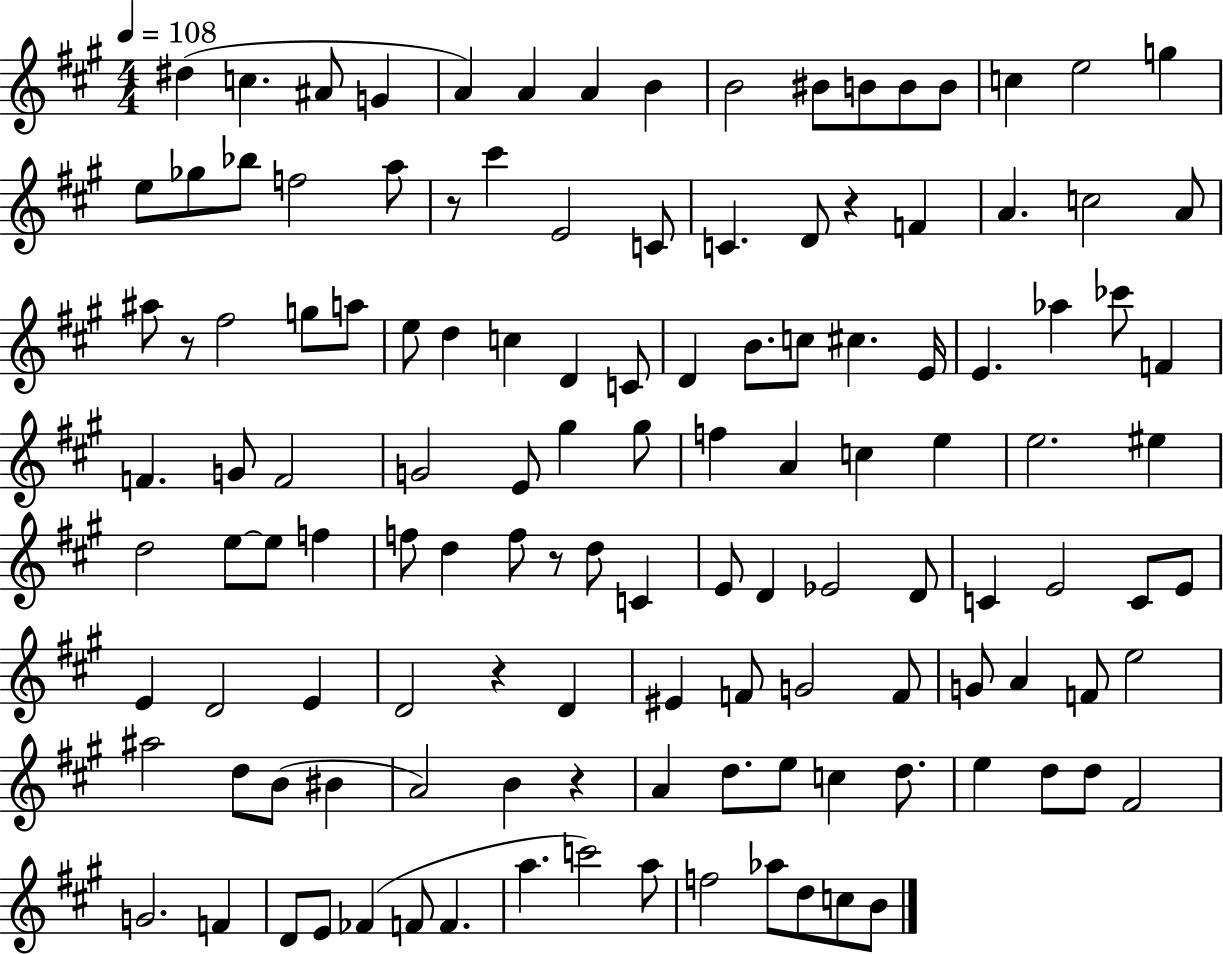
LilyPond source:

{
  \clef treble
  \numericTimeSignature
  \time 4/4
  \key a \major
  \tempo 4 = 108
  dis''4( c''4. ais'8 g'4 | a'4) a'4 a'4 b'4 | b'2 bis'8 b'8 b'8 b'8 | c''4 e''2 g''4 | \break e''8 ges''8 bes''8 f''2 a''8 | r8 cis'''4 e'2 c'8 | c'4. d'8 r4 f'4 | a'4. c''2 a'8 | \break ais''8 r8 fis''2 g''8 a''8 | e''8 d''4 c''4 d'4 c'8 | d'4 b'8. c''8 cis''4. e'16 | e'4. aes''4 ces'''8 f'4 | \break f'4. g'8 f'2 | g'2 e'8 gis''4 gis''8 | f''4 a'4 c''4 e''4 | e''2. eis''4 | \break d''2 e''8~ e''8 f''4 | f''8 d''4 f''8 r8 d''8 c'4 | e'8 d'4 ees'2 d'8 | c'4 e'2 c'8 e'8 | \break e'4 d'2 e'4 | d'2 r4 d'4 | eis'4 f'8 g'2 f'8 | g'8 a'4 f'8 e''2 | \break ais''2 d''8 b'8( bis'4 | a'2) b'4 r4 | a'4 d''8. e''8 c''4 d''8. | e''4 d''8 d''8 fis'2 | \break g'2. f'4 | d'8 e'8 fes'4( f'8 f'4. | a''4. c'''2) a''8 | f''2 aes''8 d''8 c''8 b'8 | \break \bar "|."
}